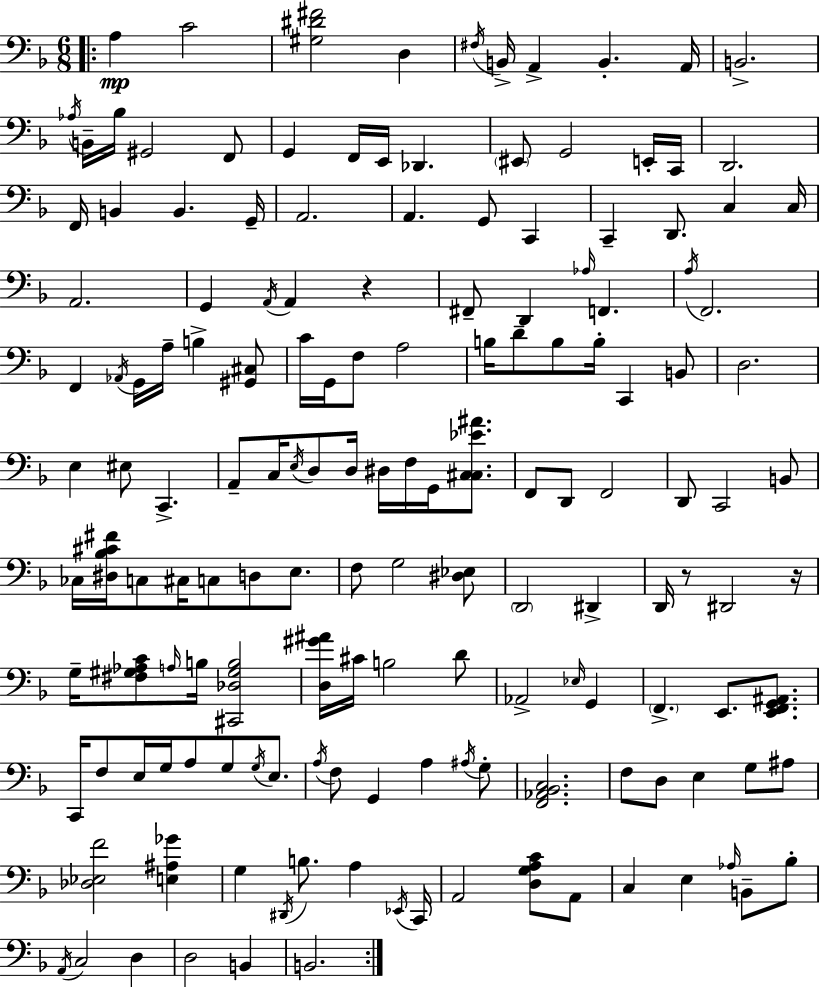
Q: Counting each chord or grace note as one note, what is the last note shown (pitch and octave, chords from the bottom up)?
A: B2